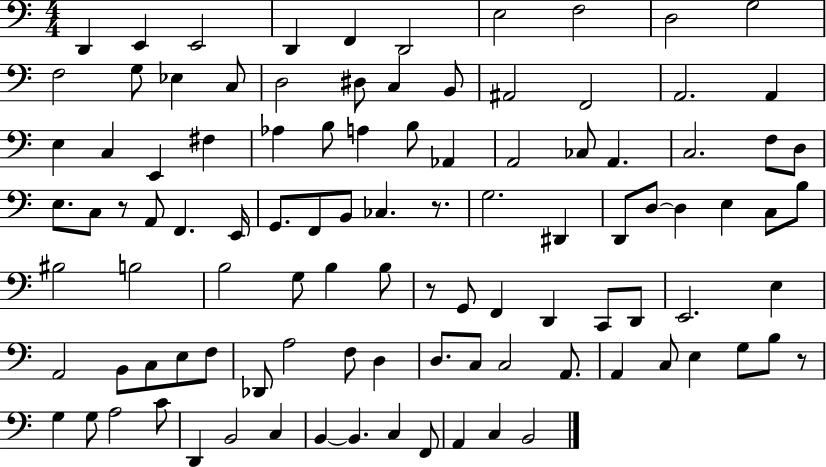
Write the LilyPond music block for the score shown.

{
  \clef bass
  \numericTimeSignature
  \time 4/4
  \key c \major
  d,4 e,4 e,2 | d,4 f,4 d,2 | e2 f2 | d2 g2 | \break f2 g8 ees4 c8 | d2 dis8 c4 b,8 | ais,2 f,2 | a,2. a,4 | \break e4 c4 e,4 fis4 | aes4 b8 a4 b8 aes,4 | a,2 ces8 a,4. | c2. f8 d8 | \break e8. c8 r8 a,8 f,4. e,16 | g,8. f,8 b,8 ces4. r8. | g2. dis,4 | d,8 d8~ d4 e4 c8 b8 | \break bis2 b2 | b2 g8 b4 b8 | r8 g,8 f,4 d,4 c,8 d,8 | e,2. e4 | \break a,2 b,8 c8 e8 f8 | des,8 a2 f8 d4 | d8. c8 c2 a,8. | a,4 c8 e4 g8 b8 r8 | \break g4 g8 a2 c'8 | d,4 b,2 c4 | b,4~ b,4. c4 f,8 | a,4 c4 b,2 | \break \bar "|."
}